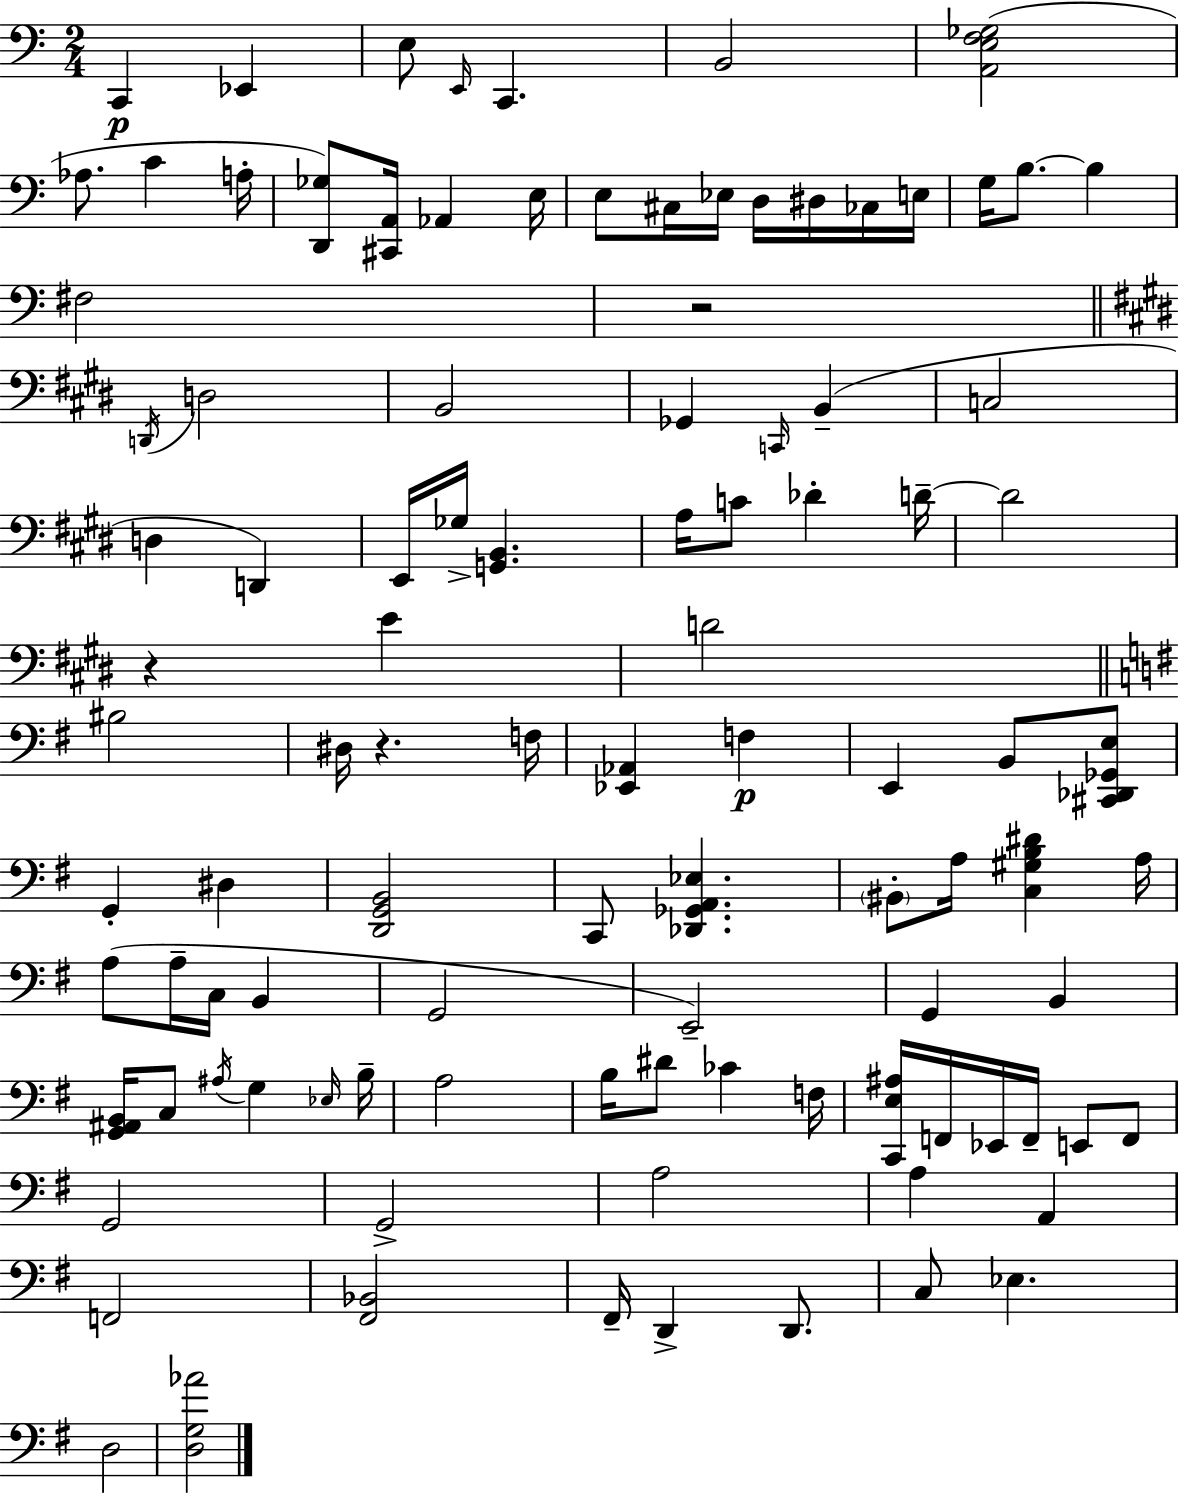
{
  \clef bass
  \numericTimeSignature
  \time 2/4
  \key a \minor
  c,4\p ees,4 | e8 \grace { e,16 } c,4. | b,2 | <a, e f ges>2( | \break aes8. c'4 a16-. | <d, ges>8) <cis, a,>16 aes,4 e16 | e8 cis16 ees16 d16 dis16 ces16 e16 | g16 b8.~ b4 | \break fis2 | r2 | \bar "||" \break \key e \major \acciaccatura { d,16 } d2 | b,2 | ges,4 \grace { c,16 }( b,4-- | c2 | \break d4 d,4) | e,16 ges16-> <g, b,>4. | a16 c'8 des'4-. d'16--~ | d'2 | \break r4 e'4 | d'2 | \bar "||" \break \key g \major bis2 | dis16 r4. f16 | <ees, aes,>4 f4\p | e,4 b,8 <cis, des, ges, e>8 | \break g,4-. dis4 | <d, g, b,>2 | c,8 <des, ges, a, ees>4. | \parenthesize bis,8-. a16 <c gis b dis'>4 a16 | \break a8( a16-- c16 b,4 | g,2 | e,2--) | g,4 b,4 | \break <g, ais, b,>16 c8 \acciaccatura { ais16 } g4 \grace { ees16 } b16-- | a2 | b16 dis'8 ces'4 f16 | <c, e ais>16 f,16 ees,16 f,16-- e,8 f,8 | \break g,2 | g,2-> | a2 | a4 a,4 | \break f,2 | <fis, bes,>2 | fis,16-- d,4-> d,8. | c8 ees4. | \break d2 | <d g aes'>2 | \bar "|."
}